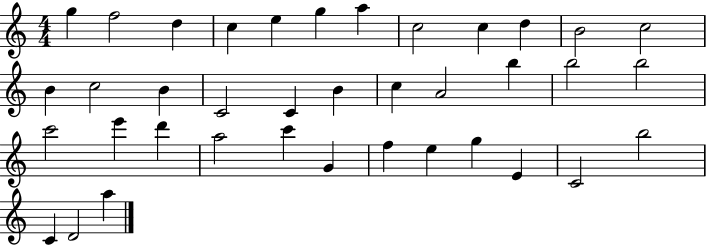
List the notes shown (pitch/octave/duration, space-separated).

G5/q F5/h D5/q C5/q E5/q G5/q A5/q C5/h C5/q D5/q B4/h C5/h B4/q C5/h B4/q C4/h C4/q B4/q C5/q A4/h B5/q B5/h B5/h C6/h E6/q D6/q A5/h C6/q G4/q F5/q E5/q G5/q E4/q C4/h B5/h C4/q D4/h A5/q